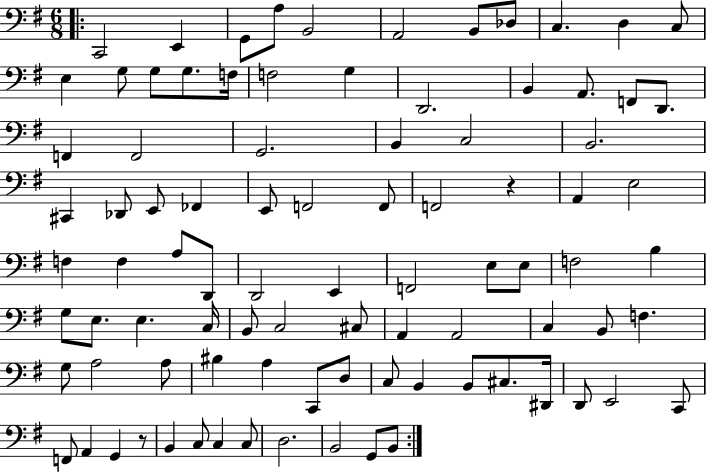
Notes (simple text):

C2/h E2/q G2/e A3/e B2/h A2/h B2/e Db3/e C3/q. D3/q C3/e E3/q G3/e G3/e G3/e. F3/s F3/h G3/q D2/h. B2/q A2/e. F2/e D2/e. F2/q F2/h G2/h. B2/q C3/h B2/h. C#2/q Db2/e E2/e Fb2/q E2/e F2/h F2/e F2/h R/q A2/q E3/h F3/q F3/q A3/e D2/e D2/h E2/q F2/h E3/e E3/e F3/h B3/q G3/e E3/e. E3/q. C3/s B2/e C3/h C#3/e A2/q A2/h C3/q B2/e F3/q. G3/e A3/h A3/e B#3/q A3/q C2/e D3/e C3/e B2/q B2/e C#3/e. D#2/s D2/e E2/h C2/e F2/e A2/q G2/q R/e B2/q C3/e C3/q C3/e D3/h. B2/h G2/e B2/e